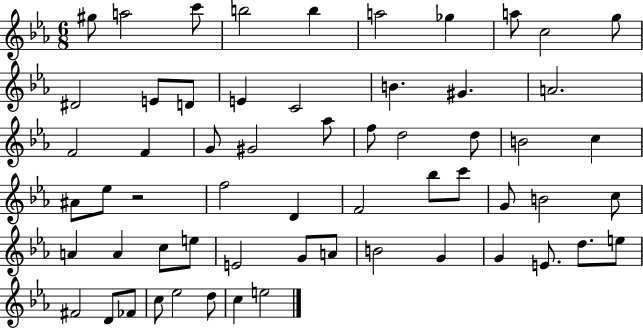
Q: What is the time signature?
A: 6/8